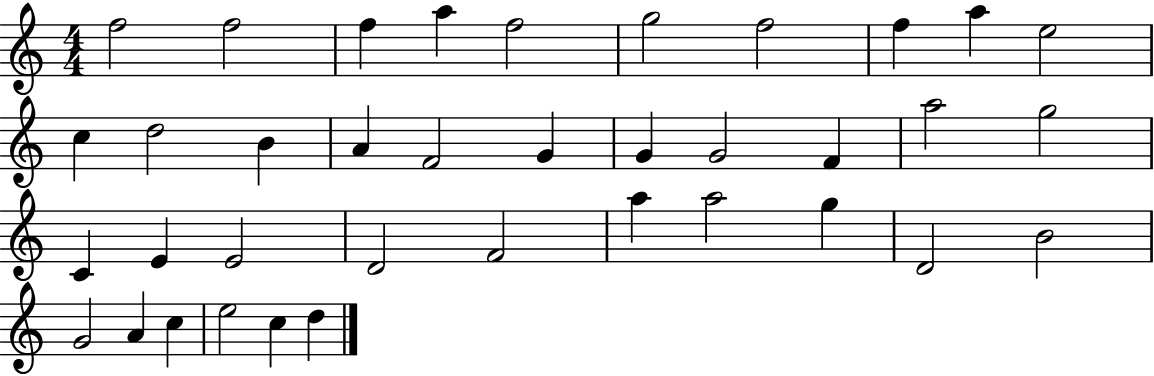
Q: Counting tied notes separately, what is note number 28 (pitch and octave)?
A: A5